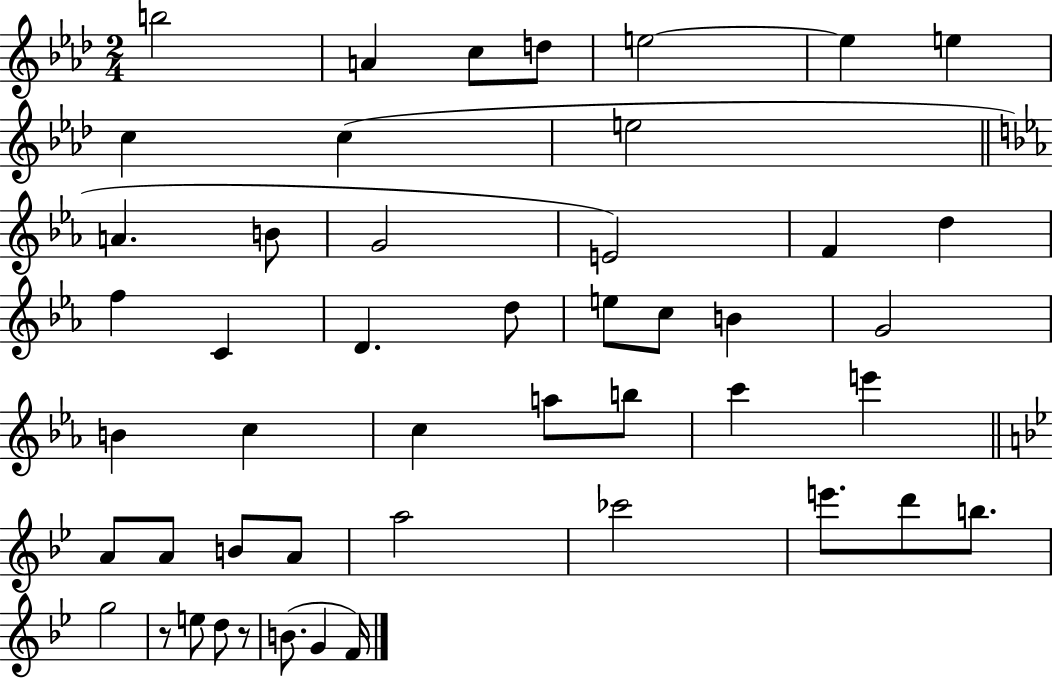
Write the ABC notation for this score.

X:1
T:
M:2/4
L:1/8
K:Ab
=b4 | =A2 c =d | =e4- | =e2 =e2 |
c2 (c2 | =e4 ||
K:Cm
=A3 =B | G4 | =E4) | F2 d2 |
f2 C2 | D3 d | =e c =B2 | G4 |
=B2 c2 | c2 =a =b | c'2 =e'2 ||
K:Gm
A A =B A | a4 | _c'4 | =e'3/2 d' =b3/2 |
g4 | z =e d z | (=B3/2 G2 F/2) |]